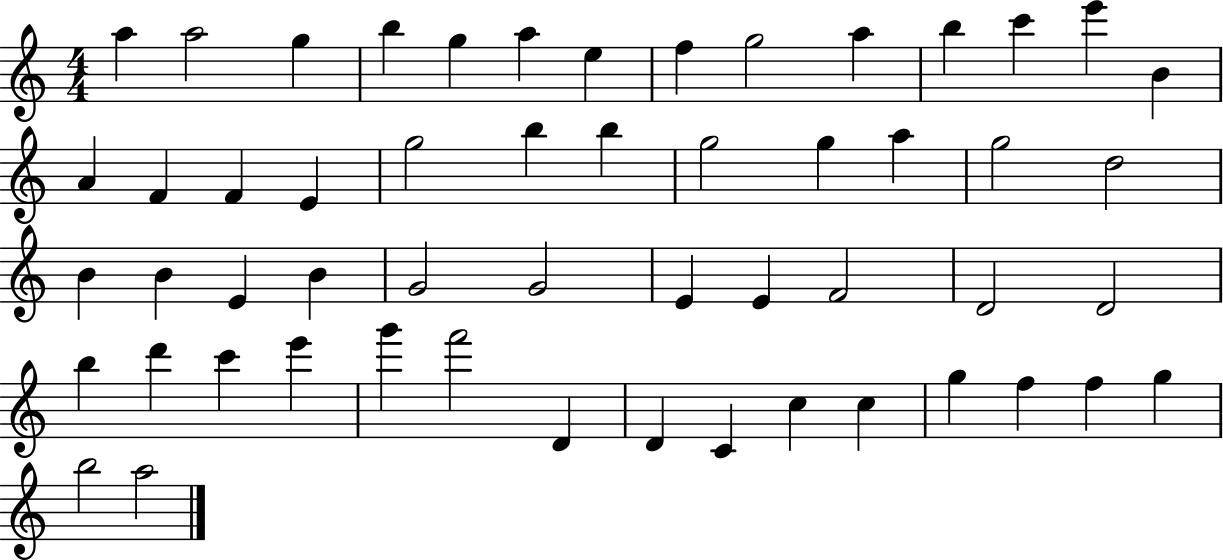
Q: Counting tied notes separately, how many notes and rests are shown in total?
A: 54